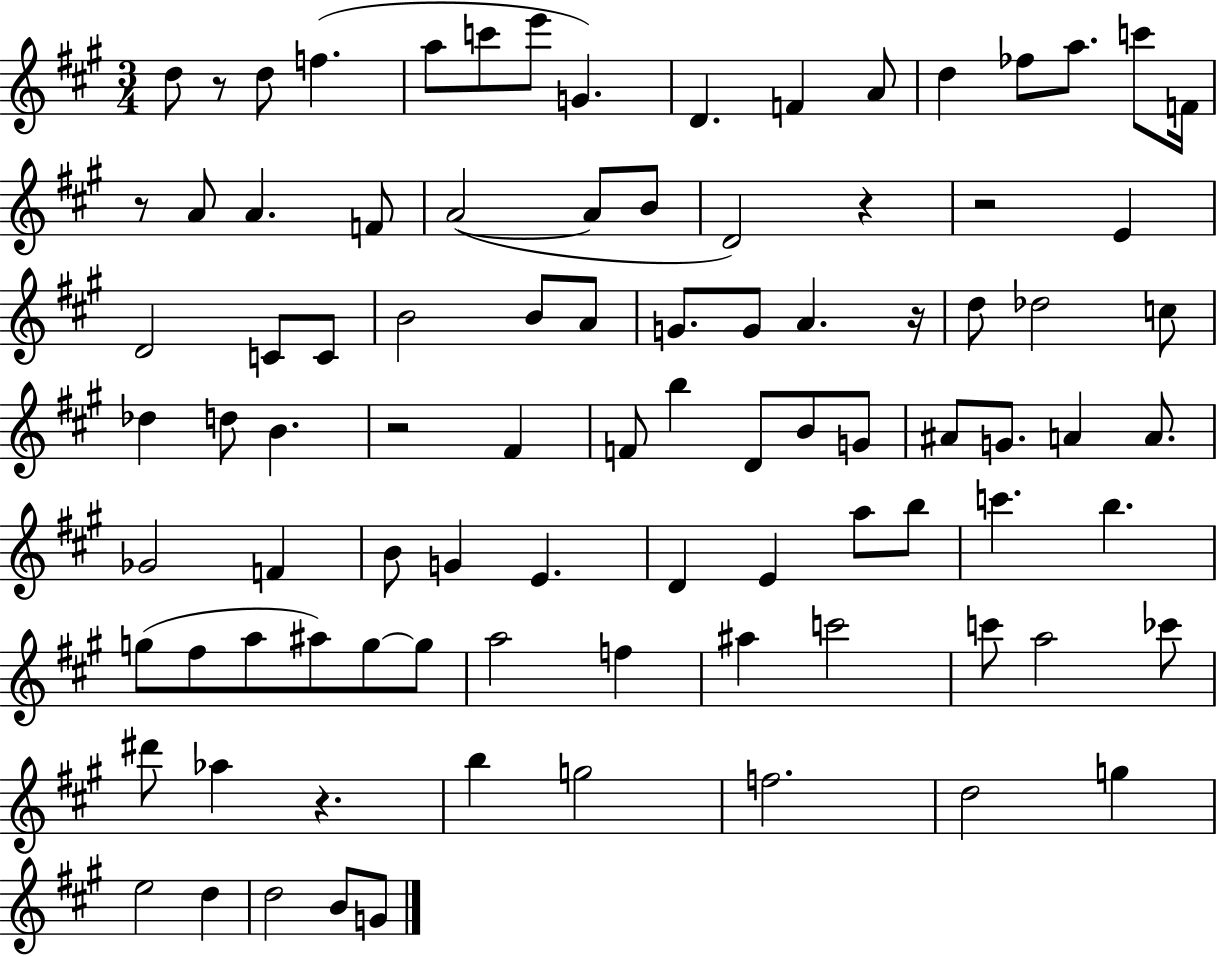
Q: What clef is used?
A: treble